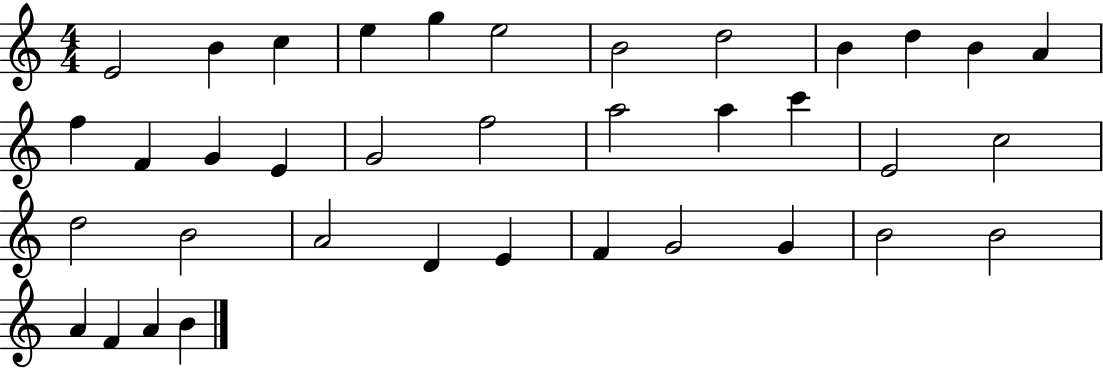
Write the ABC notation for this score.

X:1
T:
M:4/4
L:1/8
K:C
E4 B2 c2 | e2 g2 e4 | B4 d4 | B2 d2 B2 A2 |
f2 F2 G2 E2 | G4 f4 | a4 a2 c'2 | E4 c4 |
d4 B4 | A4 D2 E2 | F2 G4 G2 | B4 B4 |
A2 F2 A2 B2 |]